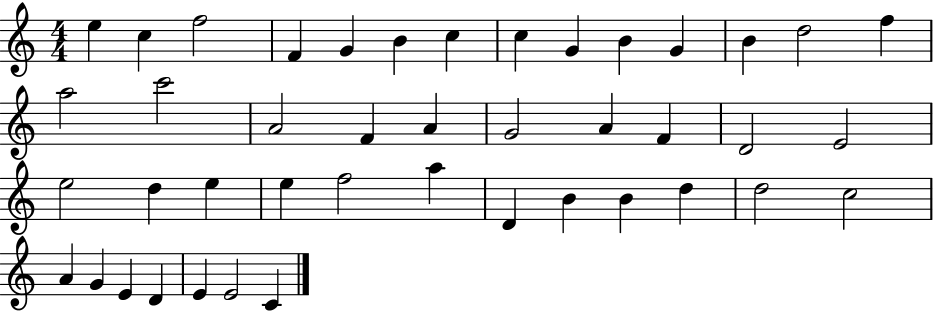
{
  \clef treble
  \numericTimeSignature
  \time 4/4
  \key c \major
  e''4 c''4 f''2 | f'4 g'4 b'4 c''4 | c''4 g'4 b'4 g'4 | b'4 d''2 f''4 | \break a''2 c'''2 | a'2 f'4 a'4 | g'2 a'4 f'4 | d'2 e'2 | \break e''2 d''4 e''4 | e''4 f''2 a''4 | d'4 b'4 b'4 d''4 | d''2 c''2 | \break a'4 g'4 e'4 d'4 | e'4 e'2 c'4 | \bar "|."
}